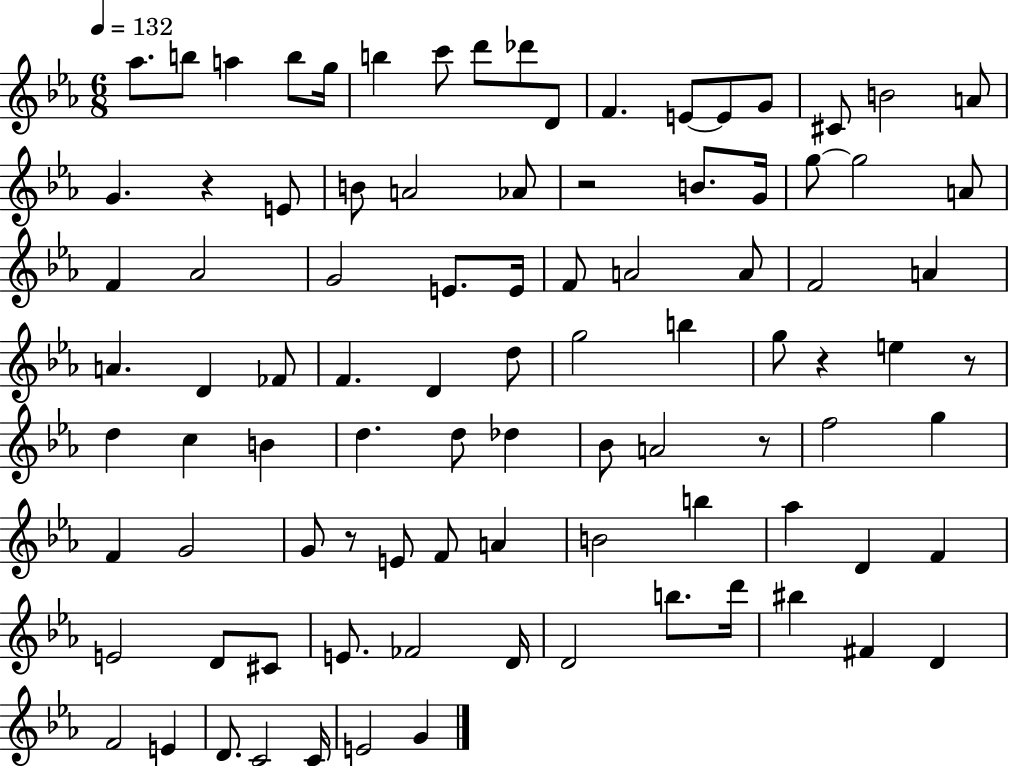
X:1
T:
M:6/8
L:1/8
Q:1/4=132
K:Eb
a3/2 =b =a2 =b g/2 | =b2 c' d' _d' =D | F3 =E- =E G | ^C =B4 =A |
G3 z2 =E | =B =A4 _A | z4 =B3/2 G/2 | g- g4 =A |
F2 A4 | G4 =E3/2 =E/2 | F =A4 =A | F4 =A2 |
=A3 D2 _F | F3 D2 d | g4 =b2 | g z2 =e2 z |
d2 c2 =B2 | d3 d _d2 | B =A4 z | f4 g2 |
F2 G4 | G z =E F =A2 | =B4 =b2 | a2 D2 F2 |
=E4 D ^C | =E3/2 _F4 D/2 | D4 =b3/2 d'/2 | ^b2 ^F2 D2 |
F4 =E2 | D3/2 C4 C/2 | =E4 G2 |]